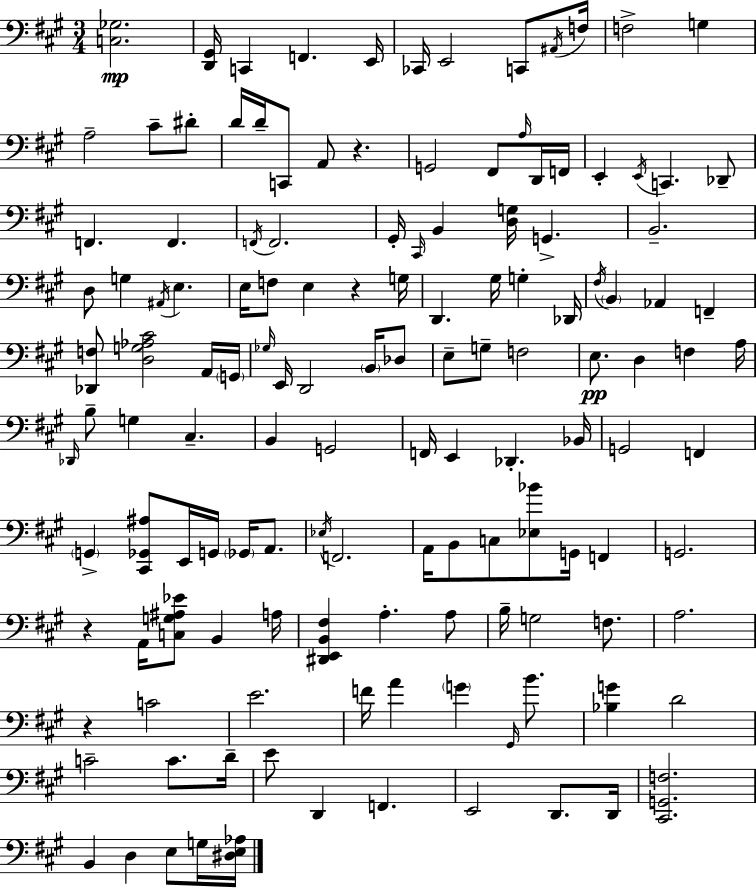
[C3,Gb3]/h. [D2,G#2]/s C2/q F2/q. E2/s Cb2/s E2/h C2/e {A#2/s} F3/s F3/h G3/q A3/h C#4/e D#4/e D4/s D4/s C2/e A2/e R/q. G2/h F#2/e {A3/s} D2/s F2/s E2/q {E2/s} C2/q. Db2/e F2/q. F2/q. {F2/s} F2/h. G#2/s {C#2/s} B2/q [D3,G3]/s G2/q. B2/h. D3/e G3/q {A#2/s} E3/q. E3/s F3/e E3/q R/q G3/s D2/q. G#3/s G3/q Db2/s {F#3/s} B2/q Ab2/q F2/q [Db2,F3]/e [D3,G3,Ab3,C#4]/h A2/s G2/s {Gb3/s} E2/s D2/h B2/s Db3/e E3/e G3/e F3/h E3/e. D3/q F3/q A3/s {Db2/s} B3/e G3/q C#3/q. B2/q G2/h F2/s E2/q Db2/q. Bb2/s G2/h F2/q G2/q [C#2,Gb2,A#3]/e E2/s G2/s Gb2/s A2/e. {Eb3/s} F2/h. A2/s B2/e C3/e [Eb3,Bb4]/e G2/s F2/q G2/h. R/q A2/s [C3,G3,A#3,Eb4]/e B2/q A3/s [D#2,E2,B2,F#3]/q A3/q. A3/e B3/s G3/h F3/e. A3/h. R/q C4/h E4/h. F4/s A4/q G4/q {G#2/s} B4/e. [Bb3,G4]/q D4/h C4/h C4/e. D4/s E4/e D2/q F2/q. E2/h D2/e. D2/s [C#2,G2,F3]/h. B2/q D3/q E3/e G3/s [D#3,E3,Ab3]/s